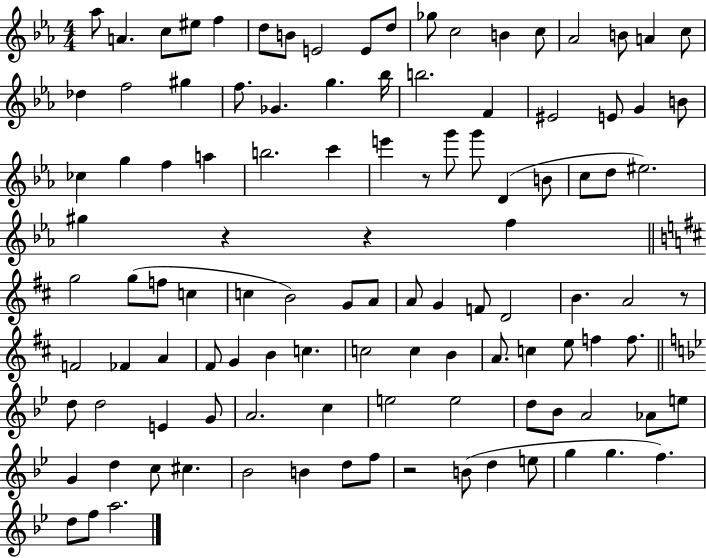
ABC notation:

X:1
T:
M:4/4
L:1/8
K:Eb
a =A3 c ^e f2 | d =B =E4 =E d | _g c4 =B2 c | A4 =B =A2 c |
_d2 f4 ^g2 | f3/2 _G3 =g3 b/2 | =b6 F2 | ^E4 =E G2 =B |
_c2 g2 f2 =a2 | =b6 c'2 | =e'2 z g' g' (D2 =B | c d ^e6) |
^g2 z2 z2 f2 ||
K:Bm
g4 (g =f =c2 | =c2 B4) G A | A G2 =F D4 | B3 A4 z |
=F4 _F2 A2 | F G2 B2 =c3 | =c4 =c2 B2 | A3/2 =c2 e =f2 =f3/2 ||
K:Gm
d d4 =E2 G | A6 c2 | =e4 =e4 | d B A4 _A =e |
G2 d2 c ^c3 | B4 =B2 d f | z4 (=B d2 =e | g2 g3 f3) |
d f a6 |]